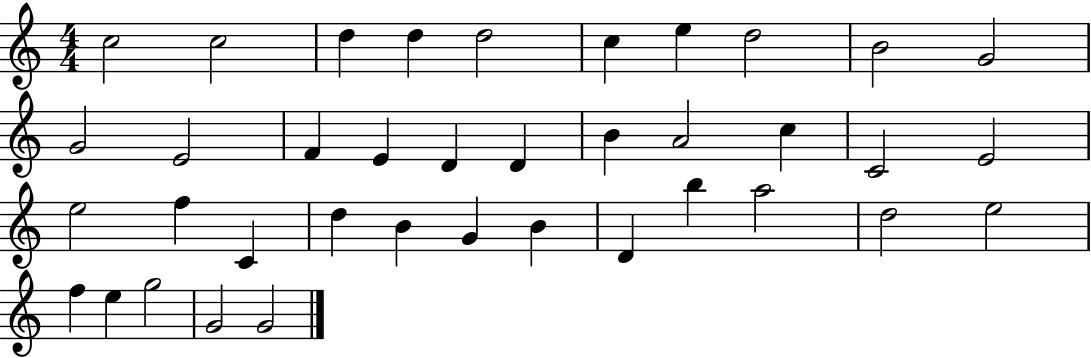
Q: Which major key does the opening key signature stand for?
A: C major